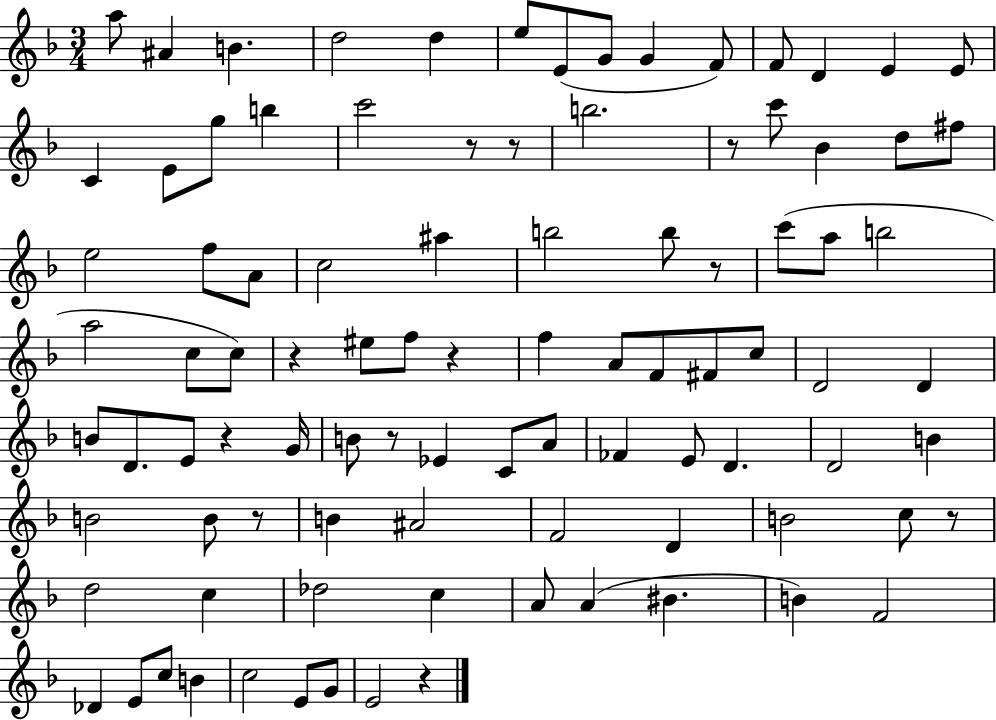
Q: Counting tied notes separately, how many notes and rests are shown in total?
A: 95